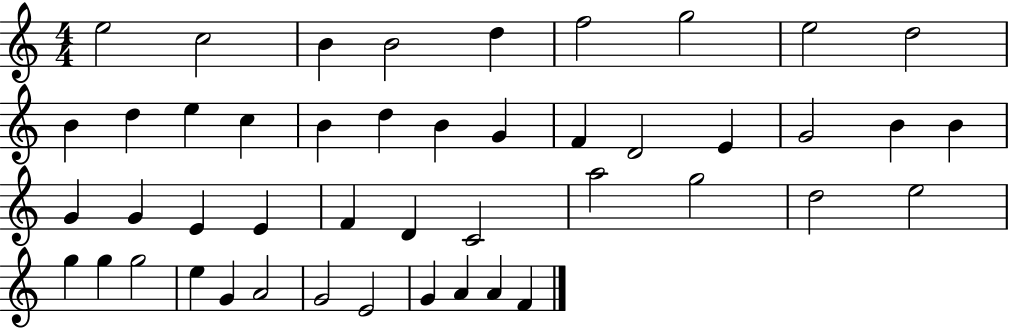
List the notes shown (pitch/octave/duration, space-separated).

E5/h C5/h B4/q B4/h D5/q F5/h G5/h E5/h D5/h B4/q D5/q E5/q C5/q B4/q D5/q B4/q G4/q F4/q D4/h E4/q G4/h B4/q B4/q G4/q G4/q E4/q E4/q F4/q D4/q C4/h A5/h G5/h D5/h E5/h G5/q G5/q G5/h E5/q G4/q A4/h G4/h E4/h G4/q A4/q A4/q F4/q